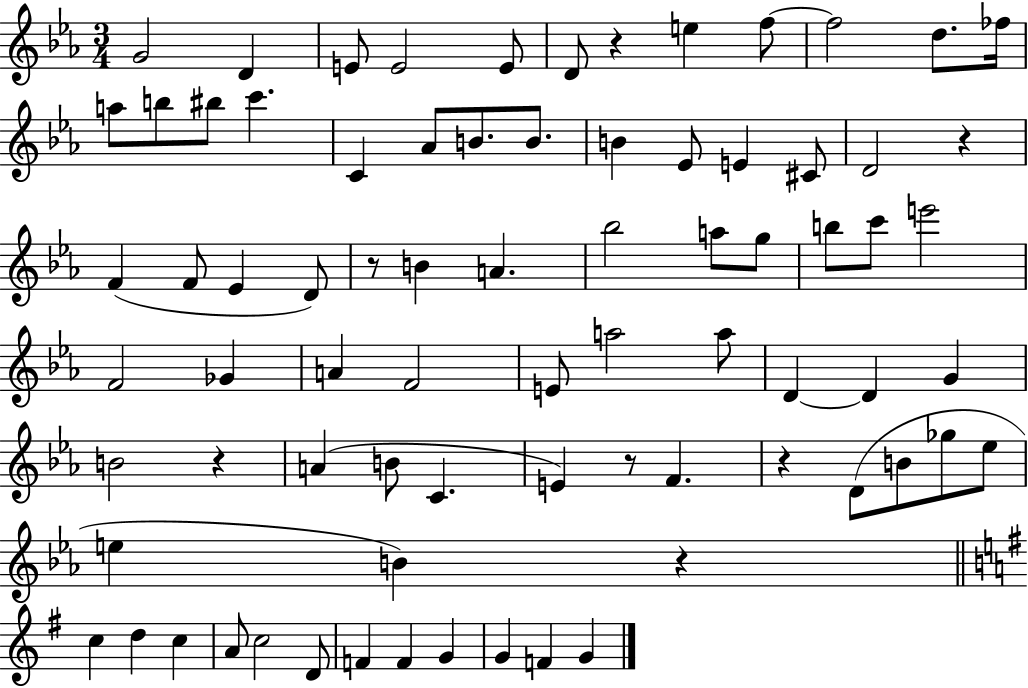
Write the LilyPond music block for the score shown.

{
  \clef treble
  \numericTimeSignature
  \time 3/4
  \key ees \major
  g'2 d'4 | e'8 e'2 e'8 | d'8 r4 e''4 f''8~ | f''2 d''8. fes''16 | \break a''8 b''8 bis''8 c'''4. | c'4 aes'8 b'8. b'8. | b'4 ees'8 e'4 cis'8 | d'2 r4 | \break f'4( f'8 ees'4 d'8) | r8 b'4 a'4. | bes''2 a''8 g''8 | b''8 c'''8 e'''2 | \break f'2 ges'4 | a'4 f'2 | e'8 a''2 a''8 | d'4~ d'4 g'4 | \break b'2 r4 | a'4( b'8 c'4. | e'4) r8 f'4. | r4 d'8( b'8 ges''8 ees''8 | \break e''4 b'4) r4 | \bar "||" \break \key g \major c''4 d''4 c''4 | a'8 c''2 d'8 | f'4 f'4 g'4 | g'4 f'4 g'4 | \break \bar "|."
}